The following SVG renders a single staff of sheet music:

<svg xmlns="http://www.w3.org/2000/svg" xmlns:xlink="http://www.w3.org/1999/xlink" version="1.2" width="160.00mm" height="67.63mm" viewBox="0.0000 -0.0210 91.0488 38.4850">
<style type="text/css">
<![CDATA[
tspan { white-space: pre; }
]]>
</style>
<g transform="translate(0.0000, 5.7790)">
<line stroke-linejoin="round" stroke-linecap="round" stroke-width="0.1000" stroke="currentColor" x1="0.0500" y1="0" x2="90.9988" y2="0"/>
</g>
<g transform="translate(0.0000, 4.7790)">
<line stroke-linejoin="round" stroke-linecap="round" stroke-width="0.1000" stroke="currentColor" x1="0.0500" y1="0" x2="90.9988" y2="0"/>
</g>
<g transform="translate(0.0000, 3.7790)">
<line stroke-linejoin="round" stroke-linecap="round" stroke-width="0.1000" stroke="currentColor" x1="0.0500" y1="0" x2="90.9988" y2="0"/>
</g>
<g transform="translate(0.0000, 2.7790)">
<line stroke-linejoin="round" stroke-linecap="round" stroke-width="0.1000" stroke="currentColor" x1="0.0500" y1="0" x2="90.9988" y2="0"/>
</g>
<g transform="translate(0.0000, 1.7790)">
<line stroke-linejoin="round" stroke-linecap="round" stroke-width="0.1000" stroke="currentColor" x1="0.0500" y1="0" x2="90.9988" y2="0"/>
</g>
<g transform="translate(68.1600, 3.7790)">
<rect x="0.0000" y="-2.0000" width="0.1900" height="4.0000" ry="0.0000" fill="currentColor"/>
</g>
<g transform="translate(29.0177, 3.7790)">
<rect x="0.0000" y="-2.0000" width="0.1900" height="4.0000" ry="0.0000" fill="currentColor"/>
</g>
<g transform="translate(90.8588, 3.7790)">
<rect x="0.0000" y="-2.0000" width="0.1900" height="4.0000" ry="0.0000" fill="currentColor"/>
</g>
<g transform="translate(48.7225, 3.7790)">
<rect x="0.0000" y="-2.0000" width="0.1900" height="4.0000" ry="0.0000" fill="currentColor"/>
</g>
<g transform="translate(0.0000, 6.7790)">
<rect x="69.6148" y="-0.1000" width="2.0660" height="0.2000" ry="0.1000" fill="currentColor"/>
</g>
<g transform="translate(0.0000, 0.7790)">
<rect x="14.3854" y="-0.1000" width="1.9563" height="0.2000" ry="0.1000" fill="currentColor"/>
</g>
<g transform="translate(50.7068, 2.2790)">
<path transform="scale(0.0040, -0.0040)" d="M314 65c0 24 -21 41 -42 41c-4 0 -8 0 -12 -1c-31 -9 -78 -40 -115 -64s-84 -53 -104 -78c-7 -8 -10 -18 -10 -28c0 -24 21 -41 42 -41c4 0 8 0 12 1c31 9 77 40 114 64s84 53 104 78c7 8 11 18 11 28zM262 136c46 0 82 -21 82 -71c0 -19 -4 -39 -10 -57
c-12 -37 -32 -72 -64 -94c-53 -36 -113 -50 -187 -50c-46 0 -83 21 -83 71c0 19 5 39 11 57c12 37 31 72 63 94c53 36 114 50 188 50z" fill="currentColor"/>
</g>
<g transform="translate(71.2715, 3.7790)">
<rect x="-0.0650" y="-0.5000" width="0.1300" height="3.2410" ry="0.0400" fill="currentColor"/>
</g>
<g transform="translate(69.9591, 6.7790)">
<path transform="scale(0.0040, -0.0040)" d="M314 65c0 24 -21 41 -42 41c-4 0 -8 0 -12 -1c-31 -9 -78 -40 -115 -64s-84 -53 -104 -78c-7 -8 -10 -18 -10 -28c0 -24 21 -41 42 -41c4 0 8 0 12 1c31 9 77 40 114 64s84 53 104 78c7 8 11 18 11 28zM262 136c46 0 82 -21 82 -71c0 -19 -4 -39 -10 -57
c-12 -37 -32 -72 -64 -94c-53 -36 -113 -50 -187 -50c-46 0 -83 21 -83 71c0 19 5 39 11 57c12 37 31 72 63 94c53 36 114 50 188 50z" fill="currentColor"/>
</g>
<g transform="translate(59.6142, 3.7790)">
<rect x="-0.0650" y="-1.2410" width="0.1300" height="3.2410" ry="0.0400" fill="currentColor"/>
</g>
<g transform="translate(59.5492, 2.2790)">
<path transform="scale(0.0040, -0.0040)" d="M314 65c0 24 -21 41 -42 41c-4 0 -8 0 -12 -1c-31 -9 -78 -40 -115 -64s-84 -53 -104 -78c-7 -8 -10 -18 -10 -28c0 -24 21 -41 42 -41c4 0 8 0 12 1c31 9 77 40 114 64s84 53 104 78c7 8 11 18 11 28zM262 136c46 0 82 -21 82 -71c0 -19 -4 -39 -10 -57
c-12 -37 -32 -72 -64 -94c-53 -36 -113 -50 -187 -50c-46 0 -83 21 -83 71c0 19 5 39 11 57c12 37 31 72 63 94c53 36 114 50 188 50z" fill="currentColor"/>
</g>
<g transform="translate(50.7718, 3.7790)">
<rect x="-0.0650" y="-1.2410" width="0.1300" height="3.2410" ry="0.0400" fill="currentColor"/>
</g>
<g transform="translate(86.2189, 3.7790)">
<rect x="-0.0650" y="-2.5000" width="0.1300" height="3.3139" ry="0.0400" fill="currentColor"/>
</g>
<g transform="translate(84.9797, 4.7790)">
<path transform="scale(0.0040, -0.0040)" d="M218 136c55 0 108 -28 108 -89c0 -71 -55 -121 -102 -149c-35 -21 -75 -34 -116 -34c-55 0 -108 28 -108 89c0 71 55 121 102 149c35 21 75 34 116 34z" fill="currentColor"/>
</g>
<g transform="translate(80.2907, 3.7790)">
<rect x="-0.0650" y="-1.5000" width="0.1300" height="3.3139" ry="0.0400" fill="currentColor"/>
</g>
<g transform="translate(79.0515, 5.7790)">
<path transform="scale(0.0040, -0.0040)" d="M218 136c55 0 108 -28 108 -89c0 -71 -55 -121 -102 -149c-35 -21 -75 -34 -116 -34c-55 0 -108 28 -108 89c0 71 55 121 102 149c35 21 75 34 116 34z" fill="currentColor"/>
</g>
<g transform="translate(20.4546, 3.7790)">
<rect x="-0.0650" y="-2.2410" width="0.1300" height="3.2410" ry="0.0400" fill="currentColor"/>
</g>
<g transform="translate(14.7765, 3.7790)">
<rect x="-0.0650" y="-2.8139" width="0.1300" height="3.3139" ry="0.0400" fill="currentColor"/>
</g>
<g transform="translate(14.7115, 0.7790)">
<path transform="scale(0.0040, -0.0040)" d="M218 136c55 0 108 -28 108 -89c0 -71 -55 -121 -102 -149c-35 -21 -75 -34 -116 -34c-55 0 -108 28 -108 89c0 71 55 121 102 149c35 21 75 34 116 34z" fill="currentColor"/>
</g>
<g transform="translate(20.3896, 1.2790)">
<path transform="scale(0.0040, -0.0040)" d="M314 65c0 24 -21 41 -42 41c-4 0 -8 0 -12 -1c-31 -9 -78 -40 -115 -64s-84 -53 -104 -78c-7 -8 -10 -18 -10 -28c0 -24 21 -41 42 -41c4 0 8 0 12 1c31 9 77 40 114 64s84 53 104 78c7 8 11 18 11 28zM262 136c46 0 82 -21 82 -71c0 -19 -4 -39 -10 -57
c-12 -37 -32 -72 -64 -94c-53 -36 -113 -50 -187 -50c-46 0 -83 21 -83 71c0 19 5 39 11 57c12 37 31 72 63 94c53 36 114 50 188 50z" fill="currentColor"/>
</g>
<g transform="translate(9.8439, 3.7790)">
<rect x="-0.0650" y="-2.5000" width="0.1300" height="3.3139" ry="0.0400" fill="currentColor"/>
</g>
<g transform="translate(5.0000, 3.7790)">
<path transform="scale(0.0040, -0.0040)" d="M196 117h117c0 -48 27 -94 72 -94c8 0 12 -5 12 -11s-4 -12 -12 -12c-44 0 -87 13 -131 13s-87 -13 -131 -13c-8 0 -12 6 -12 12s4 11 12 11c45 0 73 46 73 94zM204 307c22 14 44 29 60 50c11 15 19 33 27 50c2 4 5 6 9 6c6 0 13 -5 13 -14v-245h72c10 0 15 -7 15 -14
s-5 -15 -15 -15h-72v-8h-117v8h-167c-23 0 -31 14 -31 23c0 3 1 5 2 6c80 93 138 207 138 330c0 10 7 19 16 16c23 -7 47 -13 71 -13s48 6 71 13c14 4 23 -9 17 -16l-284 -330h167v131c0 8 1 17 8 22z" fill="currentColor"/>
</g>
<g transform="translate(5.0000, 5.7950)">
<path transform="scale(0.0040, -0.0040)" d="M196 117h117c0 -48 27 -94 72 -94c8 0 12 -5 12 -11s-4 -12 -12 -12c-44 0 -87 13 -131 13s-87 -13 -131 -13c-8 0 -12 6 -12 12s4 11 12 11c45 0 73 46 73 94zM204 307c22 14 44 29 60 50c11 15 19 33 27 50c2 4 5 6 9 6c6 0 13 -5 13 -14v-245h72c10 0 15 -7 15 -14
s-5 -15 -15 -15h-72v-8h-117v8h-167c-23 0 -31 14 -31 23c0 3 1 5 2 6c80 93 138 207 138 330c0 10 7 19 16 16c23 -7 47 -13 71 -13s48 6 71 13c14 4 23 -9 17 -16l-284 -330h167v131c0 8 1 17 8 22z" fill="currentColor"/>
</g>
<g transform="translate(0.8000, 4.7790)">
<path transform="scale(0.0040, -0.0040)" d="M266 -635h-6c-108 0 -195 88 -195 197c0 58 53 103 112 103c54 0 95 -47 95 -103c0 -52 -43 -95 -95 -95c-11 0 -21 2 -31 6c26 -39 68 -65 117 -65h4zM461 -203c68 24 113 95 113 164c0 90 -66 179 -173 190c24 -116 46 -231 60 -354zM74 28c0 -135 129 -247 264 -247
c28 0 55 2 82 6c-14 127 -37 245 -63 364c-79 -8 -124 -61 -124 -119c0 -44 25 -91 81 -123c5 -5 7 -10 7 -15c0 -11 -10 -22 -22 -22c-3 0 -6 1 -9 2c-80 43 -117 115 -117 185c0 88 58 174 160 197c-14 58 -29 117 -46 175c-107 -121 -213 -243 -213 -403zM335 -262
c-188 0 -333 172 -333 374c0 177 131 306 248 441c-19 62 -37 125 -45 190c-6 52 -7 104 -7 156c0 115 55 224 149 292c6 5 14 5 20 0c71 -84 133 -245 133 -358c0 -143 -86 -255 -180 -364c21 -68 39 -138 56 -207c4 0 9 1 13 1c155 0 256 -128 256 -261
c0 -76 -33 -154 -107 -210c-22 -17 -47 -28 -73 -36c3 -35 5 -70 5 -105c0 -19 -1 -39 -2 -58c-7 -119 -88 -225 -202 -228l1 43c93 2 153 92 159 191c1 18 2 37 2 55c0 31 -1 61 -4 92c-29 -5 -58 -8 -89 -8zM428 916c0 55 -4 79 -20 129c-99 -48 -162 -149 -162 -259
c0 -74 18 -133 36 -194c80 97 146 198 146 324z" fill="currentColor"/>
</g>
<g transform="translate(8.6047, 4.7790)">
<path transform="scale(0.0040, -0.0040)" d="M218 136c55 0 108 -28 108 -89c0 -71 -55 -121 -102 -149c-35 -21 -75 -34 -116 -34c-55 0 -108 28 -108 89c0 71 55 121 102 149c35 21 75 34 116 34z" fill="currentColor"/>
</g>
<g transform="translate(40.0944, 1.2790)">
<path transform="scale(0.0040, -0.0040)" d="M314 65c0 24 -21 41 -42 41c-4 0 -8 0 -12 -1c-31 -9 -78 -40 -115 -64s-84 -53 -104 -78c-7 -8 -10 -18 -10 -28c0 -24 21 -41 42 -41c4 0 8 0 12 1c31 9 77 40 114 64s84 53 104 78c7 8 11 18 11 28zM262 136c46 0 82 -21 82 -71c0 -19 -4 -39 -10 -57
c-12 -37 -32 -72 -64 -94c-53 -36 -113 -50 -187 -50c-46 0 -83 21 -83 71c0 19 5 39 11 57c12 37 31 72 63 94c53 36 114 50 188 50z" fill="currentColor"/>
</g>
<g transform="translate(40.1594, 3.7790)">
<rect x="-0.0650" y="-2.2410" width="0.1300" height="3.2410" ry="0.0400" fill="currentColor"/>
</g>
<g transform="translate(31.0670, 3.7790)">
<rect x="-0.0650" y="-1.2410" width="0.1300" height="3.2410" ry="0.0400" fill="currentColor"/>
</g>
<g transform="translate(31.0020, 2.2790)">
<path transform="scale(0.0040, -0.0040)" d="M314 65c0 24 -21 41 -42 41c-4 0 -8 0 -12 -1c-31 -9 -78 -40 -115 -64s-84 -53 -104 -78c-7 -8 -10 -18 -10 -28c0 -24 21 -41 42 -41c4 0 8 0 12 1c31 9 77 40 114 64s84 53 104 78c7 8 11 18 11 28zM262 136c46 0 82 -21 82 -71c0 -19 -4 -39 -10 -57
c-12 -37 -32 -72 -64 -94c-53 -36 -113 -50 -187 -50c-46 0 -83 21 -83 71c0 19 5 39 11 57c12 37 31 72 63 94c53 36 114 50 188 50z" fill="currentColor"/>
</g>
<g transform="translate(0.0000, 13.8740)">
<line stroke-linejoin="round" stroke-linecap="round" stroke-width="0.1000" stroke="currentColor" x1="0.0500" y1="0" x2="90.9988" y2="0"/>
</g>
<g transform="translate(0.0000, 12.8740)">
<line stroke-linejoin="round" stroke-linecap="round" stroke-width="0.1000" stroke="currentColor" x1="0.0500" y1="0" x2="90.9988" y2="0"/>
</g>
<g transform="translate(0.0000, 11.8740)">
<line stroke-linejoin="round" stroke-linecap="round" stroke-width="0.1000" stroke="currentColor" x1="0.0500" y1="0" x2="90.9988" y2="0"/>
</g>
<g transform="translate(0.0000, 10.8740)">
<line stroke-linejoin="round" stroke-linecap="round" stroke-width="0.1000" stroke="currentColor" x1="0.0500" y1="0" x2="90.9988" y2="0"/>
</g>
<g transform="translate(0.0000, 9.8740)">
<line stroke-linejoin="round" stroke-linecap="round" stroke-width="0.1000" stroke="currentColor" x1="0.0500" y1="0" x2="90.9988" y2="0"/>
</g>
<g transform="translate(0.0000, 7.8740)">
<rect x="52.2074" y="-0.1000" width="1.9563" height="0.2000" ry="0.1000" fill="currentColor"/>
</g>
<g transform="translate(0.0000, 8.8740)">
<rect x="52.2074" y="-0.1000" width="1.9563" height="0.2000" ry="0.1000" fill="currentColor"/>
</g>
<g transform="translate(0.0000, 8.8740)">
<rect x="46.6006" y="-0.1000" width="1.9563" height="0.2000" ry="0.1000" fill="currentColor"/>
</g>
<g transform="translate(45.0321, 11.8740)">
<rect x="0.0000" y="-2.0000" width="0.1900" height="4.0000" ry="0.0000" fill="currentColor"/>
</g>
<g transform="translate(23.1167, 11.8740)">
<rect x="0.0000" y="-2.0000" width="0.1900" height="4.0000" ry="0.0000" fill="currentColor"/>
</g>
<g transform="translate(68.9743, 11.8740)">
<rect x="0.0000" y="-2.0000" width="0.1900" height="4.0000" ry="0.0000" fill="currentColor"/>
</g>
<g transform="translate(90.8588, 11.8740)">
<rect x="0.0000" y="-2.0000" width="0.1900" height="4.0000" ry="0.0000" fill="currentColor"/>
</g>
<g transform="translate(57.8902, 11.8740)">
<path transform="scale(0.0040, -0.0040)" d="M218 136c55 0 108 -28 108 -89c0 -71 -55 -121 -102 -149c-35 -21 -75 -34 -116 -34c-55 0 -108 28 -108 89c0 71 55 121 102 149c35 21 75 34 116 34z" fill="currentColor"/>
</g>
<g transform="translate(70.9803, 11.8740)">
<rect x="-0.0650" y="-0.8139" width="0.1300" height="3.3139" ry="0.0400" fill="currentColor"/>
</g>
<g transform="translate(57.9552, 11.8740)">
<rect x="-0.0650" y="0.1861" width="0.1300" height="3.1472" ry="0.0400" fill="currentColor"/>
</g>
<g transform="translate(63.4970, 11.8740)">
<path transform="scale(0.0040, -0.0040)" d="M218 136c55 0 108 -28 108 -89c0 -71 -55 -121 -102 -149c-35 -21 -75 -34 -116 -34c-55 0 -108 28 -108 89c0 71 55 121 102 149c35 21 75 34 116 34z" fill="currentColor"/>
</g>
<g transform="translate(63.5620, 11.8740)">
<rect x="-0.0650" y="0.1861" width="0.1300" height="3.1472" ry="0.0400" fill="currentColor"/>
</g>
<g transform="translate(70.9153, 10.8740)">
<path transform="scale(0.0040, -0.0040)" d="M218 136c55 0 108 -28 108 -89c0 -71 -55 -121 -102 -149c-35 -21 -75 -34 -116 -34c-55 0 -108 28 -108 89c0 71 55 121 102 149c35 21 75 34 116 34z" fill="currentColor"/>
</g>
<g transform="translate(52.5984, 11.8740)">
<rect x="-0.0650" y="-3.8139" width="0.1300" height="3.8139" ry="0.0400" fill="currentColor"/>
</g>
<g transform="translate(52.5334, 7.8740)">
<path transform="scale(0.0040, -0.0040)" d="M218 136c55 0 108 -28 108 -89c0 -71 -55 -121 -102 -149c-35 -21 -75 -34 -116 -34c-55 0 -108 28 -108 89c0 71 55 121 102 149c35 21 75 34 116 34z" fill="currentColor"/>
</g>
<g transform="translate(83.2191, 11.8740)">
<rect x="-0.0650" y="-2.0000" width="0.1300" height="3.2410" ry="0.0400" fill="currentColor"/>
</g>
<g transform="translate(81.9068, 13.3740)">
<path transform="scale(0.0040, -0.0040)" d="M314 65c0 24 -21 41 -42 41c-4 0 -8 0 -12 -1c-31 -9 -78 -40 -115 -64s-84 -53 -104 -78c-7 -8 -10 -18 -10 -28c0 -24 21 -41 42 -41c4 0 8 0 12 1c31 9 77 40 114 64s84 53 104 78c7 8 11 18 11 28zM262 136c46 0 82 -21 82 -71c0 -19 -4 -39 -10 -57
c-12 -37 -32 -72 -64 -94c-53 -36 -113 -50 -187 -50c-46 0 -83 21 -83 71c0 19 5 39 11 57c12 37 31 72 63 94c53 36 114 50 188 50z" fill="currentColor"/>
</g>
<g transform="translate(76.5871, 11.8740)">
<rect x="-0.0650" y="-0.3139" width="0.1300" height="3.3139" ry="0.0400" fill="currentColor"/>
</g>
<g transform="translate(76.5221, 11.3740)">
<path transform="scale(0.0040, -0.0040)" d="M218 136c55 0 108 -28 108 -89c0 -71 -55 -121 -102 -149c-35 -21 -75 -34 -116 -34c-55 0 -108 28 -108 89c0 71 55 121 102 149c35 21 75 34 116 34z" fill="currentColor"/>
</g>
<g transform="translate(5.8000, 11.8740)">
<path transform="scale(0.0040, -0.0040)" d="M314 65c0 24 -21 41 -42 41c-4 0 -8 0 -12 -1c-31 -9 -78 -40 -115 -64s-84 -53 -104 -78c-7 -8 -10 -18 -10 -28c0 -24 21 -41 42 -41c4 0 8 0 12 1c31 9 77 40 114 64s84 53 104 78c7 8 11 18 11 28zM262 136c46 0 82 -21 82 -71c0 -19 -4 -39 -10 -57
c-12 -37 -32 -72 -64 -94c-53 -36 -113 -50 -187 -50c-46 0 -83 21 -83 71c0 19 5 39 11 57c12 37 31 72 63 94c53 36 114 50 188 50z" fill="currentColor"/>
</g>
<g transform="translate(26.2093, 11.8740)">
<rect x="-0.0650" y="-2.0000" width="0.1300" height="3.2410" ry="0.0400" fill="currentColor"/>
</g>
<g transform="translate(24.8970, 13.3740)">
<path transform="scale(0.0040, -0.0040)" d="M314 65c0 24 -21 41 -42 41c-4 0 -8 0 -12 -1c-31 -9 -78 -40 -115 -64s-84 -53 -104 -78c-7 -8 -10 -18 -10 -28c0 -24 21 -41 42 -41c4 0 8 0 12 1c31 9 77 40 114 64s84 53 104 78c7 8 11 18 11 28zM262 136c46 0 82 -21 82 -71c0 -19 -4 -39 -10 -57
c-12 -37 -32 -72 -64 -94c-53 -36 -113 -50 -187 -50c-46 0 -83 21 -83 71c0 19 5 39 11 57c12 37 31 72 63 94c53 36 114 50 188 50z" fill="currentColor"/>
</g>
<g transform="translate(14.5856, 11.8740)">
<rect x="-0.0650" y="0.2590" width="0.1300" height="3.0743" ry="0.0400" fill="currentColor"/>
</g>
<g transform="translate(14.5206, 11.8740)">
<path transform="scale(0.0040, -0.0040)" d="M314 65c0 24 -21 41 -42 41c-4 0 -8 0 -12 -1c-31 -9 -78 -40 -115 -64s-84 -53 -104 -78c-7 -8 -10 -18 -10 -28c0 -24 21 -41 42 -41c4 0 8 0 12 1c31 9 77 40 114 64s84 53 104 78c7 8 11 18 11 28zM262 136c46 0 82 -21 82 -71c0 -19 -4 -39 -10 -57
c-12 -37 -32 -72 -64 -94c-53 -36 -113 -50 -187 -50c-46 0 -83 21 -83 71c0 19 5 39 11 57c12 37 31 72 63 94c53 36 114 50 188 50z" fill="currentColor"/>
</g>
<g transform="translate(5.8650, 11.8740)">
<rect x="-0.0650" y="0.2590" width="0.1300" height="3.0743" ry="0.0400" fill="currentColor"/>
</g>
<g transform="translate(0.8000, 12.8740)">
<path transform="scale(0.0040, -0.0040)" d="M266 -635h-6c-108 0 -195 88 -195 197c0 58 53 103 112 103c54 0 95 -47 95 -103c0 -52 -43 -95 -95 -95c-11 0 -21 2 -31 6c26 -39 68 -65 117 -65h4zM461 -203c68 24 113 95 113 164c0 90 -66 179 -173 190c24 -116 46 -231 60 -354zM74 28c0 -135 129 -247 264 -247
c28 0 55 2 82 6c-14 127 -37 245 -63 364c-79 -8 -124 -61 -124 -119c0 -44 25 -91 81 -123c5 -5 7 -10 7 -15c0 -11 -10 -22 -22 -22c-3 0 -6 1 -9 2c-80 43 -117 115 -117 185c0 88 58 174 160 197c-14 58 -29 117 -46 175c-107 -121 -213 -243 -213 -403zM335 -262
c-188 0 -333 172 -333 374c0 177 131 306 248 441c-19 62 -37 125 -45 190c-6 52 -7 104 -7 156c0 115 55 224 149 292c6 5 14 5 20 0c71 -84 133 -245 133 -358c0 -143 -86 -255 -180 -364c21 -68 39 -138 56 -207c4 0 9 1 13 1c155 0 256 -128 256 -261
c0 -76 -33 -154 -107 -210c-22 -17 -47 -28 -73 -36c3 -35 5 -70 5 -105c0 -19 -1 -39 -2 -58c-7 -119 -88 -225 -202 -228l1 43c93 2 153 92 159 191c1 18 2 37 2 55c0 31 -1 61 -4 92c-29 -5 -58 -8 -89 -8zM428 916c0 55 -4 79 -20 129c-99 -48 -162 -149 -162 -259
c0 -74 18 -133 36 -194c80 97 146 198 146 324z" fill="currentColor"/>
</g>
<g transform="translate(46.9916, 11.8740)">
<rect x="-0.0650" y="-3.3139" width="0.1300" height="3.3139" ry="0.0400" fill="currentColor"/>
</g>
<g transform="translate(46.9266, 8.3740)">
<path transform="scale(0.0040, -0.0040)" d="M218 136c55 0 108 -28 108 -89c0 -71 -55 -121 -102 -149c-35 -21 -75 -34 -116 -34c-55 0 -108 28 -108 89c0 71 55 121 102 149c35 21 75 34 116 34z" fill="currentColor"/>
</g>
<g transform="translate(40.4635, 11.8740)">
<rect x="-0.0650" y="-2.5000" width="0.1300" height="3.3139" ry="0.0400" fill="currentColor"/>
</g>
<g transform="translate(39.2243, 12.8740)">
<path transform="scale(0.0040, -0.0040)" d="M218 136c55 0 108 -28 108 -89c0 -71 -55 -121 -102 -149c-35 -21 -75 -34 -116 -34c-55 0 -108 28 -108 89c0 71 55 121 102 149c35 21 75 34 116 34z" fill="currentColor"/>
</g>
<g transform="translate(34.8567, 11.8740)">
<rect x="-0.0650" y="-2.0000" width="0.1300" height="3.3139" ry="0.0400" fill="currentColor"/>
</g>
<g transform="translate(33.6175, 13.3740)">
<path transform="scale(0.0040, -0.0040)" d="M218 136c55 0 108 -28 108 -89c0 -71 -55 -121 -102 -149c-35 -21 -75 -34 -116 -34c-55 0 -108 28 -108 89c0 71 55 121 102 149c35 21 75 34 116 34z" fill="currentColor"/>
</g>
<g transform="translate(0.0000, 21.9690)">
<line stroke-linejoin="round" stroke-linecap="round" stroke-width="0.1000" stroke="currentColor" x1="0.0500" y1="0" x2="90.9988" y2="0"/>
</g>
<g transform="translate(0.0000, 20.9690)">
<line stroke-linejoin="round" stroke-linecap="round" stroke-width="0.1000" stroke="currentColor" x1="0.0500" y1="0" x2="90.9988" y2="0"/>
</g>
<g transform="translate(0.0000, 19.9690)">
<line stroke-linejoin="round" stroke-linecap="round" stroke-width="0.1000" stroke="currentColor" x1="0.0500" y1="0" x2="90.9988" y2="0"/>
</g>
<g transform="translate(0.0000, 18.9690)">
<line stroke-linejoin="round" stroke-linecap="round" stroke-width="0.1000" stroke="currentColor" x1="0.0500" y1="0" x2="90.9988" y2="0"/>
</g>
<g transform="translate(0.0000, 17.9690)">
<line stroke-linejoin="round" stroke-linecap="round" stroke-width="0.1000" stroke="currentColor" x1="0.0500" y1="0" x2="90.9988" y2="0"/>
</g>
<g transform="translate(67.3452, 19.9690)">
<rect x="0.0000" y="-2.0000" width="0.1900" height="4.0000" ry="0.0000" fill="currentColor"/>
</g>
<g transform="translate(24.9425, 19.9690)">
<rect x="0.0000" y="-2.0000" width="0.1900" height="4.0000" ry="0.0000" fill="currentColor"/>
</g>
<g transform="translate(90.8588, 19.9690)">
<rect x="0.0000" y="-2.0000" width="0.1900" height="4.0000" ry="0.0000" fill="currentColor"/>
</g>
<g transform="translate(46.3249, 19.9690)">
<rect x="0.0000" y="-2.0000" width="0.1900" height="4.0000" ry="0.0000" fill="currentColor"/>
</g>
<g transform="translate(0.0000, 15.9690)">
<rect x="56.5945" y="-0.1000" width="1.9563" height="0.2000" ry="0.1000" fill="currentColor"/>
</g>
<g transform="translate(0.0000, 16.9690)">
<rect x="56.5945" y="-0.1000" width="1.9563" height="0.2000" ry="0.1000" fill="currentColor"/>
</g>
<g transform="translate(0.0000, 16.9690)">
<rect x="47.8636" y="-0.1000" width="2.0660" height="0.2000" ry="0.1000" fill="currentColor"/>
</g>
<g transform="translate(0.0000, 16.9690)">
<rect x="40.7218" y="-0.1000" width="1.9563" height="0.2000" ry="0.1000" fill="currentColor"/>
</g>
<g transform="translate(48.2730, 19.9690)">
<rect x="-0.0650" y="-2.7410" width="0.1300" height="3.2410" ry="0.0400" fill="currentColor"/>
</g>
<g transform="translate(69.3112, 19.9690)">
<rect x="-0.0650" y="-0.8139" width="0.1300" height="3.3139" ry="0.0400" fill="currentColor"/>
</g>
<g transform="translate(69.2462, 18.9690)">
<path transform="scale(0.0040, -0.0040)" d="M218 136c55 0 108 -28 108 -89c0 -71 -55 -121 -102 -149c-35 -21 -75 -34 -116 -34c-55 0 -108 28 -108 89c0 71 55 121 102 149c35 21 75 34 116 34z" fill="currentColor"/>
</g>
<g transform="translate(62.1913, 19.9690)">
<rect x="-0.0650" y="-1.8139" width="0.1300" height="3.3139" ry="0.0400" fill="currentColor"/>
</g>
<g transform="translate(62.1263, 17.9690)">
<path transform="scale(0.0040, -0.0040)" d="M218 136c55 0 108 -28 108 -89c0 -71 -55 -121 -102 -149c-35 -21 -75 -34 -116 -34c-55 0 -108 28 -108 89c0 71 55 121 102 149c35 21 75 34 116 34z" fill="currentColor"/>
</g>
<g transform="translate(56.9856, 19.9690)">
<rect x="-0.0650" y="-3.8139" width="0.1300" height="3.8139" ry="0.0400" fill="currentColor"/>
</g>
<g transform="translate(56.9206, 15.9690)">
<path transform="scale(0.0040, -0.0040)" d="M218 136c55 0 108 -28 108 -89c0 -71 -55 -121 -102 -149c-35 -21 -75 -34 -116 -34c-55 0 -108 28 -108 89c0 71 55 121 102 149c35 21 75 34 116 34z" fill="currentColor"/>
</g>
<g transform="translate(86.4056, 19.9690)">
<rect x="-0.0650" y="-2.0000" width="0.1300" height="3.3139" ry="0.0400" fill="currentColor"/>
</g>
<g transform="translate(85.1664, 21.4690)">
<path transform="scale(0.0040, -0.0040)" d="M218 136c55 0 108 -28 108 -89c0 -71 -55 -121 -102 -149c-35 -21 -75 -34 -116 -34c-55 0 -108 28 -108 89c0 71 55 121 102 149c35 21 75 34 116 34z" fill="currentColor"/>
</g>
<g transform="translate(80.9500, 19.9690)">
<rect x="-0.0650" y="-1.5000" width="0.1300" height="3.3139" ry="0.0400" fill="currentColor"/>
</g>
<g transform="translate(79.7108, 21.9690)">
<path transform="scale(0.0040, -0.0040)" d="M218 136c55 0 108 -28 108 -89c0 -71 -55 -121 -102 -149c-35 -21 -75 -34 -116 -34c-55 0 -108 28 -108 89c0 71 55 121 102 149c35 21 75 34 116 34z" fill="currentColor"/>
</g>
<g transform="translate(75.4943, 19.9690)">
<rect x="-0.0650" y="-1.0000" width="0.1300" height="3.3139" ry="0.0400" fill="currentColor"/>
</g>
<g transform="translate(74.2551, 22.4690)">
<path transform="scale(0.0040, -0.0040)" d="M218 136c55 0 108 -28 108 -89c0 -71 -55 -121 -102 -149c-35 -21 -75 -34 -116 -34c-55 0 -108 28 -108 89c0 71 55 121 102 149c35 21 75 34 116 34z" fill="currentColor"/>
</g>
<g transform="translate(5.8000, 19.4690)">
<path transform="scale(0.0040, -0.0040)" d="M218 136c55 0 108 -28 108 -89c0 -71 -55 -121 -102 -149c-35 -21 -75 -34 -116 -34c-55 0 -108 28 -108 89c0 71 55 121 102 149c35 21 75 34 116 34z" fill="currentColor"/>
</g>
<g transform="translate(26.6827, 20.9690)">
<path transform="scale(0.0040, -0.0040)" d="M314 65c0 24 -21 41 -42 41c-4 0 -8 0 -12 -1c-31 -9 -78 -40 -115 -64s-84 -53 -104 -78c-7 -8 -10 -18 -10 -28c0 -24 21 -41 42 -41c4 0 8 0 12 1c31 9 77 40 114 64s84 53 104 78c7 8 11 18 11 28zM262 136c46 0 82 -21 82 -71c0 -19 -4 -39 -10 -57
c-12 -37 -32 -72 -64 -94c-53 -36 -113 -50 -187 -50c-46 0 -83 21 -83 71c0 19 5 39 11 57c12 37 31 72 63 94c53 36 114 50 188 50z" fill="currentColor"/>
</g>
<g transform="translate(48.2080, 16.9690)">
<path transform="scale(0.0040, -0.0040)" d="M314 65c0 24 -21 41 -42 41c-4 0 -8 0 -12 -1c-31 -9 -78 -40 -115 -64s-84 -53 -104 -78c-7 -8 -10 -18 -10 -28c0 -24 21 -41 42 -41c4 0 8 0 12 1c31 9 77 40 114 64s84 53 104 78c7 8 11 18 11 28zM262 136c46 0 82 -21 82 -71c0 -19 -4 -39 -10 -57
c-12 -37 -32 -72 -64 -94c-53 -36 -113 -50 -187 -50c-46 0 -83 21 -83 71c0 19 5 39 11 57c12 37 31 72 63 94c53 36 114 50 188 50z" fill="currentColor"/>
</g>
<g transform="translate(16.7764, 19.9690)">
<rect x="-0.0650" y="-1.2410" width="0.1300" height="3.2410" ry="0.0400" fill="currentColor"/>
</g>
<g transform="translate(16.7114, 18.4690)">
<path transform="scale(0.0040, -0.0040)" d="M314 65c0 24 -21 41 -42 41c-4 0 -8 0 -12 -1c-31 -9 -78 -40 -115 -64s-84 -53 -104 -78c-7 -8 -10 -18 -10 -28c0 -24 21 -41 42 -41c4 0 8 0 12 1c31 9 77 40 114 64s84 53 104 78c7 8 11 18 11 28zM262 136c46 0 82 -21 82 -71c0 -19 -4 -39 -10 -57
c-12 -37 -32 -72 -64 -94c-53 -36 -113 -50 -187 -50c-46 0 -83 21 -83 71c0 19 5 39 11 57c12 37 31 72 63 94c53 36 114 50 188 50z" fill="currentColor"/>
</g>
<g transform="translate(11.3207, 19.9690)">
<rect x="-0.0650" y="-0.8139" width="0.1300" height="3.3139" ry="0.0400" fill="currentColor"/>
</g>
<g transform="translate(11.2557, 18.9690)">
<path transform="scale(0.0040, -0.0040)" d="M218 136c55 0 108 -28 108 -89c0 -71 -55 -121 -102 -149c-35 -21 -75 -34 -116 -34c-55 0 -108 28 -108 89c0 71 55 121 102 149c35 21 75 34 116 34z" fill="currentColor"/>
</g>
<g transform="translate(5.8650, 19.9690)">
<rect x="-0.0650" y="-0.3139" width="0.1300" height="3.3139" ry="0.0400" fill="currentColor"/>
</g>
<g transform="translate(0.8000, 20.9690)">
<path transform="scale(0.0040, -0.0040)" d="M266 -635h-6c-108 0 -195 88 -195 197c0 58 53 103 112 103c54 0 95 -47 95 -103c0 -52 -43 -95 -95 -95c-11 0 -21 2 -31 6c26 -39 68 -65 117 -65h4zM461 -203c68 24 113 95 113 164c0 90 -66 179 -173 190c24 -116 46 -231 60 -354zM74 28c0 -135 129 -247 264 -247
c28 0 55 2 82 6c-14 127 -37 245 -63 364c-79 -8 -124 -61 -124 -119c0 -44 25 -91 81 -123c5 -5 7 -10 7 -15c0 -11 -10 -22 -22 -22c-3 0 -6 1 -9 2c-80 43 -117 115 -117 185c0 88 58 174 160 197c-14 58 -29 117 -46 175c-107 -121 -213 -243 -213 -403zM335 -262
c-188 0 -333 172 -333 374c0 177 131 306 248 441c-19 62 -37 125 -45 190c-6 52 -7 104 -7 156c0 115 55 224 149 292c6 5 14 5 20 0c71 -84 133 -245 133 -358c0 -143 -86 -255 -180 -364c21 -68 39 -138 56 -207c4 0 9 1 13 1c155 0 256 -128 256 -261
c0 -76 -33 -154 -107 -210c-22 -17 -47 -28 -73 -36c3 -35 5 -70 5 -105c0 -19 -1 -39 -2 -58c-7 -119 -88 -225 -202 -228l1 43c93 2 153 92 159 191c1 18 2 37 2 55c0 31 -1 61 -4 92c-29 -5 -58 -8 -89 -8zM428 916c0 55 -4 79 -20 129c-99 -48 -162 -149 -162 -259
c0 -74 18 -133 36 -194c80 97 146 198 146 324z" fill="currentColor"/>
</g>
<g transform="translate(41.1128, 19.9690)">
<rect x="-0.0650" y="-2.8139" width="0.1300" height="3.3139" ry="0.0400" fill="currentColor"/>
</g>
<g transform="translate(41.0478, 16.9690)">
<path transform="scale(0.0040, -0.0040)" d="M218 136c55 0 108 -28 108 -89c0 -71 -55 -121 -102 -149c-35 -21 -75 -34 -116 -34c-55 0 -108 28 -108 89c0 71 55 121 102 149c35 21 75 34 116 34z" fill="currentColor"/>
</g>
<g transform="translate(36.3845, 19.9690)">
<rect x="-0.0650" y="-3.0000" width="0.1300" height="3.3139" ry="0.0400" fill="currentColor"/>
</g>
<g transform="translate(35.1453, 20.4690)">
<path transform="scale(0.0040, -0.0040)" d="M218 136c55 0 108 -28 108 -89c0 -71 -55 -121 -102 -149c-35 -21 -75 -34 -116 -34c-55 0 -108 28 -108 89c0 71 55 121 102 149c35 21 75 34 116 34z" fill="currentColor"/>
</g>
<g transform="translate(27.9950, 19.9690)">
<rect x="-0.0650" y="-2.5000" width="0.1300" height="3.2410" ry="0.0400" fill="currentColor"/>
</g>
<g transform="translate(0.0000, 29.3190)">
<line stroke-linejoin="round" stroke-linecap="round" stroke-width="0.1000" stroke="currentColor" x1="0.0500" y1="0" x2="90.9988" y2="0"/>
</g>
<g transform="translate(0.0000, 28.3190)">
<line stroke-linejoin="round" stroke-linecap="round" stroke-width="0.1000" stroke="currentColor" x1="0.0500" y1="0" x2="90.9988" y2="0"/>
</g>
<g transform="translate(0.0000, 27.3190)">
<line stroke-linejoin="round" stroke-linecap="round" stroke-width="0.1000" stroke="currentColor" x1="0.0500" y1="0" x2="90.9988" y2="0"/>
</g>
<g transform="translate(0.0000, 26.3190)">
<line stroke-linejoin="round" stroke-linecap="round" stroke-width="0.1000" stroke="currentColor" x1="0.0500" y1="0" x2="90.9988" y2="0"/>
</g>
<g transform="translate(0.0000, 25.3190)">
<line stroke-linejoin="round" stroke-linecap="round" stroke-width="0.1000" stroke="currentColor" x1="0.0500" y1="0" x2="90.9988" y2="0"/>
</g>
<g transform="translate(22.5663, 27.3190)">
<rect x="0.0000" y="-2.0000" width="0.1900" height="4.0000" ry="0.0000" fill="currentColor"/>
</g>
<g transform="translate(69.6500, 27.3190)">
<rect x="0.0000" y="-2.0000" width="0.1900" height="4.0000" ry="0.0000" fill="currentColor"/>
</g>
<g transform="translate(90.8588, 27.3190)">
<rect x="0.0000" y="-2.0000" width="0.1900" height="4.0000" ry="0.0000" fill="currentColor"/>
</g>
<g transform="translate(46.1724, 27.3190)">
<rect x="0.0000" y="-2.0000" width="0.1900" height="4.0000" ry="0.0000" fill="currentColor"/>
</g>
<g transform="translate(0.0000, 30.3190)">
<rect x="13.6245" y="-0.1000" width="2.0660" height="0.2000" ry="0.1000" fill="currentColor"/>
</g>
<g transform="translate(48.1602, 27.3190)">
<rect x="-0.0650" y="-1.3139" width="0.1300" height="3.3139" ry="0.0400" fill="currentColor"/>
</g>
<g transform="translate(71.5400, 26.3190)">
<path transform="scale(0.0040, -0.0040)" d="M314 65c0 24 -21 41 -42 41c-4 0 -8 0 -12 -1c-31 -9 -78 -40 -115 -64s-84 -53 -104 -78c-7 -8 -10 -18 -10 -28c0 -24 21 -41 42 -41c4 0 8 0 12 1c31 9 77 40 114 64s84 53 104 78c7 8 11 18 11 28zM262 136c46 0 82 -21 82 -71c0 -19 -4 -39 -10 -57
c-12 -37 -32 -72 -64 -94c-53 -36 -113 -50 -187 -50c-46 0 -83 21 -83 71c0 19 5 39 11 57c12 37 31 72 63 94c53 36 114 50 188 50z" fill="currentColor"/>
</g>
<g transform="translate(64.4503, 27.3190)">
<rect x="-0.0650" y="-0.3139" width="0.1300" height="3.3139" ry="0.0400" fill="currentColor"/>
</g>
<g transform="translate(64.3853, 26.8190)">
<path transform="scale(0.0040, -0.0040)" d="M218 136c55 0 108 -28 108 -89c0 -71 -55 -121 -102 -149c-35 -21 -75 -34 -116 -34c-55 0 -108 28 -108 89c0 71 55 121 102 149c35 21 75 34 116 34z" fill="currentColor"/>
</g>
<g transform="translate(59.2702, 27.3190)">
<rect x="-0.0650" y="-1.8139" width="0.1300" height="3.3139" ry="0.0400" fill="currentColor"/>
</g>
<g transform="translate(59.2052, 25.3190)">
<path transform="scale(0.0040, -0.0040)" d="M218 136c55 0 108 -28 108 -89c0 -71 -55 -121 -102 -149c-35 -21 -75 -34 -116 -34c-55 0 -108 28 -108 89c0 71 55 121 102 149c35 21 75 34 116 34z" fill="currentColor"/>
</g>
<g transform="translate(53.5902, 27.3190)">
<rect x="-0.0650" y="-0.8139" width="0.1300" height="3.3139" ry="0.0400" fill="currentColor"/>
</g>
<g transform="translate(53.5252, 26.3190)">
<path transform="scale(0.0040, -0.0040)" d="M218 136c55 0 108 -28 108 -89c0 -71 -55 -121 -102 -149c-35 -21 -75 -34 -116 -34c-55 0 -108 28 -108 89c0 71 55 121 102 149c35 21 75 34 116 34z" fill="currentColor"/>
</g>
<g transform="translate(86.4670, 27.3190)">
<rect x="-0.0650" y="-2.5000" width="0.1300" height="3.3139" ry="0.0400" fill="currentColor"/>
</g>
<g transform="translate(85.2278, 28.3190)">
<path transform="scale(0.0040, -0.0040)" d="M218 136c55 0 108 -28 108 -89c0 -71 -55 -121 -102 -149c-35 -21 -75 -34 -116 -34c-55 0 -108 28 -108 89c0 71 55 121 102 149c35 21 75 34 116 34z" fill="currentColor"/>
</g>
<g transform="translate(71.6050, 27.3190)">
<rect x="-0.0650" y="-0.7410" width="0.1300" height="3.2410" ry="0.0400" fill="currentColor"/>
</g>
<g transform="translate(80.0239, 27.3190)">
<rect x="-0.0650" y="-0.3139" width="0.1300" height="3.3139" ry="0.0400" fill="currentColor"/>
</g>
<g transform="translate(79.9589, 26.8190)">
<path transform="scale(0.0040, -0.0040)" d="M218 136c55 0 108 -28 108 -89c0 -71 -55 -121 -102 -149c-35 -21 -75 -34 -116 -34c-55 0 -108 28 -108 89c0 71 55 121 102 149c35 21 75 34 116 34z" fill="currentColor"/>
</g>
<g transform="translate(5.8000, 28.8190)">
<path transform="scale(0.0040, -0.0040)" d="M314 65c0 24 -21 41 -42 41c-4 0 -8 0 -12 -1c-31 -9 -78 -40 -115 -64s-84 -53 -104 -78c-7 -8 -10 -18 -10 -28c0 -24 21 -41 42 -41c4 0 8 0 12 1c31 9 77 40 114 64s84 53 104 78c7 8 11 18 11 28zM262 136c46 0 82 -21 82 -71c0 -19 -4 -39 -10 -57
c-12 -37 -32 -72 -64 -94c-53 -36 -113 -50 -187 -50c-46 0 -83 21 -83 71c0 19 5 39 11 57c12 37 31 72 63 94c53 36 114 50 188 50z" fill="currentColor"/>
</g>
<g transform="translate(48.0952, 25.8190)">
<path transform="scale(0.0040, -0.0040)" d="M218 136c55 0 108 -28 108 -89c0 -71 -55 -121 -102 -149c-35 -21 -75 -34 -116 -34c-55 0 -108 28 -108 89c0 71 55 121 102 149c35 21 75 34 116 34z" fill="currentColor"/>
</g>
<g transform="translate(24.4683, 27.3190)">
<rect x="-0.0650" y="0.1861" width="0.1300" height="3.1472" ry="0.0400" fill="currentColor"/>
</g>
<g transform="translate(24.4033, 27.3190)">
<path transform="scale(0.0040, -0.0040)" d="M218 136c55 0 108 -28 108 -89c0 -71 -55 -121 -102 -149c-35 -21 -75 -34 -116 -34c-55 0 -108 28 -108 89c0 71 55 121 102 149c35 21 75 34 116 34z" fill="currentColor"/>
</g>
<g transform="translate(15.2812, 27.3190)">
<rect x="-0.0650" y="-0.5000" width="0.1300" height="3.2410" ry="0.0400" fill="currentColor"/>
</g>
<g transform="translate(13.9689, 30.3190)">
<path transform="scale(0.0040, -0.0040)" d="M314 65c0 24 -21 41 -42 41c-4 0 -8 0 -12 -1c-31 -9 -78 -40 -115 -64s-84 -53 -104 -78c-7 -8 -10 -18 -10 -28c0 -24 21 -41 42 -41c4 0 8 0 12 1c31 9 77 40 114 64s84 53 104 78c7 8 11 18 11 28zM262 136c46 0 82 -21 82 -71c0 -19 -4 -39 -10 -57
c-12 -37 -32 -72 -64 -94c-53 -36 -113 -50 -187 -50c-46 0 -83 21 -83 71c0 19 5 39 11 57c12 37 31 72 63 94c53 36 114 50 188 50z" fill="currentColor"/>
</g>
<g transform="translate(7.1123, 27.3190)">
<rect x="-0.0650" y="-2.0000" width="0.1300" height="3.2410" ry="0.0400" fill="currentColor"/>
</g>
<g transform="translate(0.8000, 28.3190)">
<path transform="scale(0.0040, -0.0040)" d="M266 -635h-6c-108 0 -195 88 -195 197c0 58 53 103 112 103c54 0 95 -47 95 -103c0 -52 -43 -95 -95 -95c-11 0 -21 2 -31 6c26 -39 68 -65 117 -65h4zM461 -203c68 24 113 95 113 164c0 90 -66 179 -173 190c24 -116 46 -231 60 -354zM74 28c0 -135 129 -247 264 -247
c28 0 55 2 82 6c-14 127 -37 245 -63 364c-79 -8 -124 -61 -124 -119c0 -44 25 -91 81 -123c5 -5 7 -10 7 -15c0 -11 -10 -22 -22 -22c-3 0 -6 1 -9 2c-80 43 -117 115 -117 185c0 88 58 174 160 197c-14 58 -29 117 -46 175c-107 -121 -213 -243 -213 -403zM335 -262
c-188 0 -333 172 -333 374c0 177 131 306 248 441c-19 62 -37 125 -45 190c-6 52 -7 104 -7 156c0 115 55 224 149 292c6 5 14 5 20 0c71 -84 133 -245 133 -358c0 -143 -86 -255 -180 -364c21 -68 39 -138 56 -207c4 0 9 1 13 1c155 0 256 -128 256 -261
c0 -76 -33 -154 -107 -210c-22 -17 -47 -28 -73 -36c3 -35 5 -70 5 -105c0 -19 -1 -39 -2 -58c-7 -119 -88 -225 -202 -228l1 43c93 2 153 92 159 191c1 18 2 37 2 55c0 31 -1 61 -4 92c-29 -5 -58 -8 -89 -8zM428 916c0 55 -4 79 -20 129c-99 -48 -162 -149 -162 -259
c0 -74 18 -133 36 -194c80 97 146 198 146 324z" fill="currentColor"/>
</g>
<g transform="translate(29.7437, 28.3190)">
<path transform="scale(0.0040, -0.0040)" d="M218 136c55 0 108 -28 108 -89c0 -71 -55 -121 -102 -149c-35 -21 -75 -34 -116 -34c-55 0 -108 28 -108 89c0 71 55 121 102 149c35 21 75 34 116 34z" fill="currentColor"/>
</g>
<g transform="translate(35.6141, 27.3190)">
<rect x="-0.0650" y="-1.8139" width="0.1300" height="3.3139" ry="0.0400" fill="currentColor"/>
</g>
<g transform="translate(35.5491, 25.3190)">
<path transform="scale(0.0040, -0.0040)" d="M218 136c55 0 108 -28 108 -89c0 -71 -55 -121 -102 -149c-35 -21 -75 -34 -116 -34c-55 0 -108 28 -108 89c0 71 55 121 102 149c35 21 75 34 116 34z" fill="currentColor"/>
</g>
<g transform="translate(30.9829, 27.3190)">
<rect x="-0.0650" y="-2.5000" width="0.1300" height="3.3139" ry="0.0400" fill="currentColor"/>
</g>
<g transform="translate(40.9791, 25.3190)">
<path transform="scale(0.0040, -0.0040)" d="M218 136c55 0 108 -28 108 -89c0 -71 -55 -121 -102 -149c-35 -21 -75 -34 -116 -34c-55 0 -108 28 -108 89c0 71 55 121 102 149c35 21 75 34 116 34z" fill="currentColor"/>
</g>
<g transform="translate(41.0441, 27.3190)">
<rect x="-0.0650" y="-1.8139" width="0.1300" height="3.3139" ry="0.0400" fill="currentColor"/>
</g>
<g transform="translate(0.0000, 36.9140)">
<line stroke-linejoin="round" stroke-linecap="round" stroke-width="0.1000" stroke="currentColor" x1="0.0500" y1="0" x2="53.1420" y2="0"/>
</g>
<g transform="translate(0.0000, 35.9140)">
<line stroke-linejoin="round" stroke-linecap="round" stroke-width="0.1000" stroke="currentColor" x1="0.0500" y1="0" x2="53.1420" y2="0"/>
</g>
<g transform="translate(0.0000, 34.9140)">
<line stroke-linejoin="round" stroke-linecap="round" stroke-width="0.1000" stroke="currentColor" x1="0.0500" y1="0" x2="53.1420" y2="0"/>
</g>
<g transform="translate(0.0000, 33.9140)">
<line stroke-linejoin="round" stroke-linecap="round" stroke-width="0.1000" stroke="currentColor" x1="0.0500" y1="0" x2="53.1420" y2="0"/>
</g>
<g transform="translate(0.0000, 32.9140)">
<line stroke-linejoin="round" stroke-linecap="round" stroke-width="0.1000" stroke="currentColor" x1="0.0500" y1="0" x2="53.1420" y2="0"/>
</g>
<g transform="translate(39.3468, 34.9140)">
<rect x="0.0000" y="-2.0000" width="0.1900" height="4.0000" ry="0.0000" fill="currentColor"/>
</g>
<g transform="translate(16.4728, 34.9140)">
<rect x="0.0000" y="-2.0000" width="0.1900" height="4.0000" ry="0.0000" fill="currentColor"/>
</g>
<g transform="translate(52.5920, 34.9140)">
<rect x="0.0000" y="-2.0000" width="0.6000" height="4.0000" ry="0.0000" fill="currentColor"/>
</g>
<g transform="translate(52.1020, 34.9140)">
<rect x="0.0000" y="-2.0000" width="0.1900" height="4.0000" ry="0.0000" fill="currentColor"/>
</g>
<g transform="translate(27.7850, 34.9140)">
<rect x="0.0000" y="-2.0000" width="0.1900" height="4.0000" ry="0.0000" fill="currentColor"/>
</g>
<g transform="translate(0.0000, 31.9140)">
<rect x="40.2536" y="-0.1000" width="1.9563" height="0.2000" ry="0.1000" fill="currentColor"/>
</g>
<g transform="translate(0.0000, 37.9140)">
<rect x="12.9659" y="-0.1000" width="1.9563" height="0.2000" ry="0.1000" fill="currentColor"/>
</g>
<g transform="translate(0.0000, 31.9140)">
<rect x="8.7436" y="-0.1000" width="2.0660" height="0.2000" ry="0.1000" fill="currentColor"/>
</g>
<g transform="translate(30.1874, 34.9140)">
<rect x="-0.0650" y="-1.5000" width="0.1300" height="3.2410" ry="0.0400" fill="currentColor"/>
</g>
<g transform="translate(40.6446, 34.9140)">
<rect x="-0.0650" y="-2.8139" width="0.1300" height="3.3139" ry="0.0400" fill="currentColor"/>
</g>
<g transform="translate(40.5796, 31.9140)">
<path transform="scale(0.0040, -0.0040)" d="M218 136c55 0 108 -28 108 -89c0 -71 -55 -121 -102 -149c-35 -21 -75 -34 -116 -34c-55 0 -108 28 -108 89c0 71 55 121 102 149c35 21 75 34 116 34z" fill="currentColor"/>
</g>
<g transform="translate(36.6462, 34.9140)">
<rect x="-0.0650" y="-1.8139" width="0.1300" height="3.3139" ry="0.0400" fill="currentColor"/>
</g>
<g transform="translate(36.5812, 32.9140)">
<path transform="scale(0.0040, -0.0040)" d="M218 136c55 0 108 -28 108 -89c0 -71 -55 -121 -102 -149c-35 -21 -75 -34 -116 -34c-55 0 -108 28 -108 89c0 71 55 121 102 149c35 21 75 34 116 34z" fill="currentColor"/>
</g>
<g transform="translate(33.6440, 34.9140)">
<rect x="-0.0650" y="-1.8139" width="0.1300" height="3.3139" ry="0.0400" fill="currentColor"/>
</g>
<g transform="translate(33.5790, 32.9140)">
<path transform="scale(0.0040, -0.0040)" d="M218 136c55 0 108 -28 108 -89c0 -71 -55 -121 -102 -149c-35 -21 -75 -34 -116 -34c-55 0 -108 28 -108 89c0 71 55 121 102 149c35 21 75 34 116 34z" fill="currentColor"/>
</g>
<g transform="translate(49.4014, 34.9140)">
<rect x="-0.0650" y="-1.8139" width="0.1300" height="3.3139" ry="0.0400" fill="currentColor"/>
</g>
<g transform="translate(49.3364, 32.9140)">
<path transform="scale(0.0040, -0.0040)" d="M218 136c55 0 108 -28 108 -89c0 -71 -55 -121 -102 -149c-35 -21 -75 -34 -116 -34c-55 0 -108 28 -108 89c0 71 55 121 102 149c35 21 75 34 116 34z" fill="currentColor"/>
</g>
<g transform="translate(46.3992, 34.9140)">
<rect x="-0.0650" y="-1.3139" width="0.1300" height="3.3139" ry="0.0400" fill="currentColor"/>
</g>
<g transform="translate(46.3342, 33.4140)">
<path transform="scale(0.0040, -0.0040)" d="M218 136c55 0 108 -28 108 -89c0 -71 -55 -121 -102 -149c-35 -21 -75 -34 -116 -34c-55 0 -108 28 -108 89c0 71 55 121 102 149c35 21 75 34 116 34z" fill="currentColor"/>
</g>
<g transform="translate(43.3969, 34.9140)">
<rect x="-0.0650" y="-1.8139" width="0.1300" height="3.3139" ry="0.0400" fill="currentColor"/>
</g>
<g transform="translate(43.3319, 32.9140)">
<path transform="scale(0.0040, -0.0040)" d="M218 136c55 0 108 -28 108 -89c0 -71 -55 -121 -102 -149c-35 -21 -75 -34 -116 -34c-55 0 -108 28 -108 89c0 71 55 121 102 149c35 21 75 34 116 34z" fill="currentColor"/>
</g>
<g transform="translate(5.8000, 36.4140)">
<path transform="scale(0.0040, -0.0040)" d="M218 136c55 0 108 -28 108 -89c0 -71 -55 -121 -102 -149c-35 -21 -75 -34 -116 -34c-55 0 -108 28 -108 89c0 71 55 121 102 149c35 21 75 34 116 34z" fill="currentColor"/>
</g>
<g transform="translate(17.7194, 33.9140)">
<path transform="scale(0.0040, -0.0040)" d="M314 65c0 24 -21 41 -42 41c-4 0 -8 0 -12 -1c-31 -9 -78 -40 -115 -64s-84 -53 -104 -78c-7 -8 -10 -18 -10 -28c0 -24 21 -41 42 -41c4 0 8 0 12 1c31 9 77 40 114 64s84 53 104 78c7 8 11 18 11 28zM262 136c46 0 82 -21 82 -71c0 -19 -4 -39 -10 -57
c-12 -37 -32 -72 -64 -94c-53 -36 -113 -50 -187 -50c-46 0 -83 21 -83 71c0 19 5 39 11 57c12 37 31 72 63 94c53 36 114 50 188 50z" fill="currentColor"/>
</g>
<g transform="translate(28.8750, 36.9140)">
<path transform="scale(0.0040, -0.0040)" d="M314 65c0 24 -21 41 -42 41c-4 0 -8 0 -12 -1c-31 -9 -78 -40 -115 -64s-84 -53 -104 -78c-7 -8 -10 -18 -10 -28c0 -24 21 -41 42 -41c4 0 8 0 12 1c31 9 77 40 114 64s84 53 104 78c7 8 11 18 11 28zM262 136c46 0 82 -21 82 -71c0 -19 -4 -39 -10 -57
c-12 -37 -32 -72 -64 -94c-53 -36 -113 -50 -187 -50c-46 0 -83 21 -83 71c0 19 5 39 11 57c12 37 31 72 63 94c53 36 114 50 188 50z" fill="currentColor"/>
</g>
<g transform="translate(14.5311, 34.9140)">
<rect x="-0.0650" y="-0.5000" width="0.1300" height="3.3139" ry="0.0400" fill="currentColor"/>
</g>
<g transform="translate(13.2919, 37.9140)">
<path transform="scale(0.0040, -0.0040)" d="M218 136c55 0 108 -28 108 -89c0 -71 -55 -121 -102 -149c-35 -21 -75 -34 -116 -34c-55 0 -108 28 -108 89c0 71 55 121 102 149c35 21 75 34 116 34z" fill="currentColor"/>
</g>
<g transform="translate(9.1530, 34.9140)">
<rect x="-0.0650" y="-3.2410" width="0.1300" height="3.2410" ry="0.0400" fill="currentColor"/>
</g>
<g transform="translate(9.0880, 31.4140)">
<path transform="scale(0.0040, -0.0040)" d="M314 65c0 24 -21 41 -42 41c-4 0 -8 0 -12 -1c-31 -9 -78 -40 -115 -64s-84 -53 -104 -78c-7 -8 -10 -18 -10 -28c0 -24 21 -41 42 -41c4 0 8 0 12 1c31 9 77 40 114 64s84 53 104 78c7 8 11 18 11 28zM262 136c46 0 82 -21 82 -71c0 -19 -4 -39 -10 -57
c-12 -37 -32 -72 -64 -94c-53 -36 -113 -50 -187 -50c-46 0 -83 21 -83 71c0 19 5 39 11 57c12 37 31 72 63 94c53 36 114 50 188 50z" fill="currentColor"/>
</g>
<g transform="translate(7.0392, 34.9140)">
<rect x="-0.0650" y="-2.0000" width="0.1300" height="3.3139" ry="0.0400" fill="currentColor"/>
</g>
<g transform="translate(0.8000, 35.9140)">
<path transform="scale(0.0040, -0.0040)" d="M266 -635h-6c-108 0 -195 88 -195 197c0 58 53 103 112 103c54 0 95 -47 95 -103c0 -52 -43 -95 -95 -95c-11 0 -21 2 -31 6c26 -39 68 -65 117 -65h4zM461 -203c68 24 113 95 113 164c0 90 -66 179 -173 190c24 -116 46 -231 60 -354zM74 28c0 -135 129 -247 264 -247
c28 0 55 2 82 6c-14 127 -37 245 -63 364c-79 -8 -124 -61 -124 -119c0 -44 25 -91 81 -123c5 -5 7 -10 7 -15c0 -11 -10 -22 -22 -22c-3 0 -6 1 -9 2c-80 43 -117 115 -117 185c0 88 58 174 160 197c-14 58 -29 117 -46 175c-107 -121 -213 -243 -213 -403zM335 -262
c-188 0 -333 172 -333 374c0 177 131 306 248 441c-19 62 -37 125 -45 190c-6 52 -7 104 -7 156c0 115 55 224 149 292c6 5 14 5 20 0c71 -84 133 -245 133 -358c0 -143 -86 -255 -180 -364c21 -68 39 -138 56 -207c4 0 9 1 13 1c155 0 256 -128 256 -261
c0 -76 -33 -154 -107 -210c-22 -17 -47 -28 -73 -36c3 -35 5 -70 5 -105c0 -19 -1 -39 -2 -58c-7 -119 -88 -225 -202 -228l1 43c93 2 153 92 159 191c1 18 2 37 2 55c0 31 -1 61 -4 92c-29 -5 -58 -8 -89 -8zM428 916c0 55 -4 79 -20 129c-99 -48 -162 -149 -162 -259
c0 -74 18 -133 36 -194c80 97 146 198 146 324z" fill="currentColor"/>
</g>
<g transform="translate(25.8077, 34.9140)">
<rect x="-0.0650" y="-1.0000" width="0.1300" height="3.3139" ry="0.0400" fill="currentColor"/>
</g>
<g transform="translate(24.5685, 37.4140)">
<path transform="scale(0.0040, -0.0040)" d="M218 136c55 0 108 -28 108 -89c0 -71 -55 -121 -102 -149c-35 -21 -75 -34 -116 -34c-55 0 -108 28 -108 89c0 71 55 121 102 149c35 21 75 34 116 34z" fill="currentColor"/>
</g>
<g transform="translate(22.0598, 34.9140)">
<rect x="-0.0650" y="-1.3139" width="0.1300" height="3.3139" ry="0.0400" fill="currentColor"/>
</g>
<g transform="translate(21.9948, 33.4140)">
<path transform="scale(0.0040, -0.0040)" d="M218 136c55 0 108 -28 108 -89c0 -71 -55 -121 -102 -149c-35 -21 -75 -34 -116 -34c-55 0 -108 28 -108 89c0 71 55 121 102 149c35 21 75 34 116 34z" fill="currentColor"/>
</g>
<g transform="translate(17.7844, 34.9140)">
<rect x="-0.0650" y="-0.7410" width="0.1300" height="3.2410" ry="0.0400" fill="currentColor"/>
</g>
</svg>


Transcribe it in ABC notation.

X:1
T:
M:4/4
L:1/8
K:C
G2 a2 g4 | e4 g4 | e4 e4 | C4 E2 G2 |
B4 B4 | F4 F2 G2 | b2 c'2 B2 B2 | d2 c2 F4 |
c2 d2 e4 | G4 A2 a2 | a4 c'2 f2 | d2 D2 E2 F2 |
F4 C4 | B2 G2 f2 f2 | e2 d2 f2 c2 | d4 c2 G2 |
F2 b4 C2 | d4 e2 D2 | E4 f2 f2 | a2 f2 e2 f2 |]